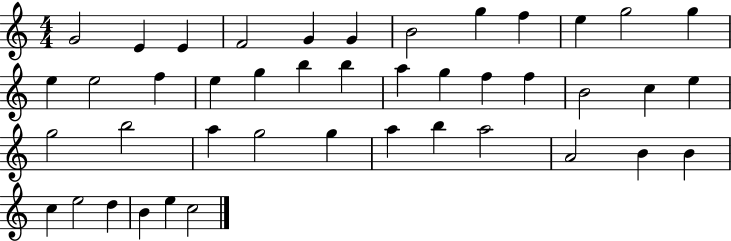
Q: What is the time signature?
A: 4/4